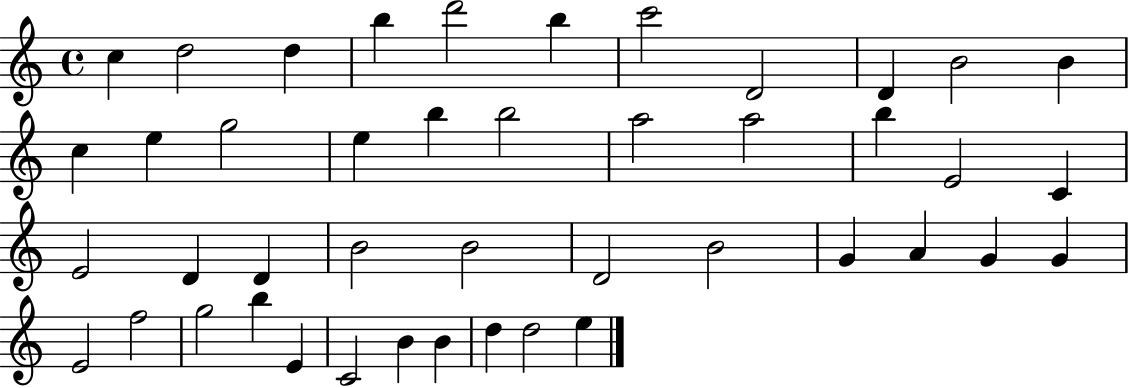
X:1
T:
M:C
L:1/8
K:C
c2 d4 d2 | b2 d'4 b2 | c'4 D4 | D2 B4 B2 |
c2 e2 g4 | e2 b2 b4 | a4 a4 | b2 E4 C2 |
E4 D2 D2 | B4 B4 | D4 B4 | G2 A2 G2 G2 |
E4 f4 | g4 b2 E2 | C4 B2 B2 | d2 d4 e2 |]